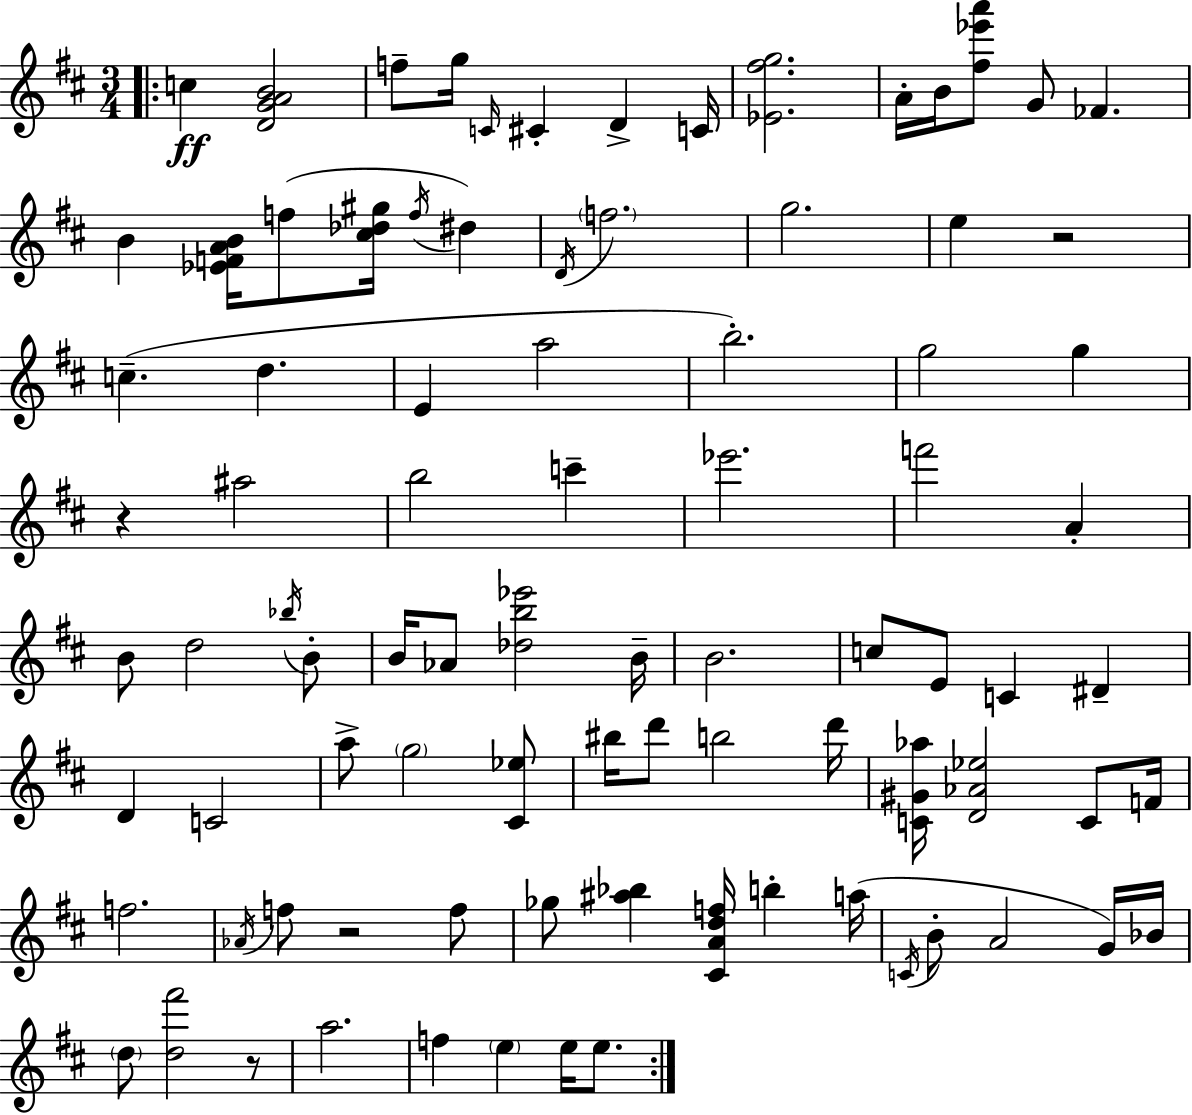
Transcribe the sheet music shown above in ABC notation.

X:1
T:
M:3/4
L:1/8
K:D
|: !ff!=c2 [DGAB]4 | !tenuto!=f g/2 {=C/2} .^C2 !accent!D2 =C/2 | [_Efg]6 | .A/2 B/2 [f_e'a'] G _F3 |
B2 [_E=FAB]/2 (=f [c_d^g]/2 {/=f/2} ^d2) | {/D/2} =f6 | g6 | e2 z4 |
(!tenuto!=c3 d3 | E2 a4 | .b6) | g4 g2 |
z2 ^a4 | b4 !tenuto!=c'2 | _e'6 | =f'4 .A2 |
B d4 {/_b/2} .=B | B/2 _A [_db_e']4 !tenuto!B/2 | B6 | =c E =C2 !tenuto!^D2 |
D2 =C4 | !accent!a g4 [C_e] | ^b/2 d' =b4 d'/2 | [=C^G_a]/2 [D_A_e]4 =C =F/2 |
=f6 | {/_A/2} =f z4 =f | _g [^a_b]2 [C=Ad=f]/2 .=b2 (=a/2 | {/=C/2} .B A4 G/2) _B/2 |
d [df']4 z | a6 | =f2 e2 e/2 e3/2 :|